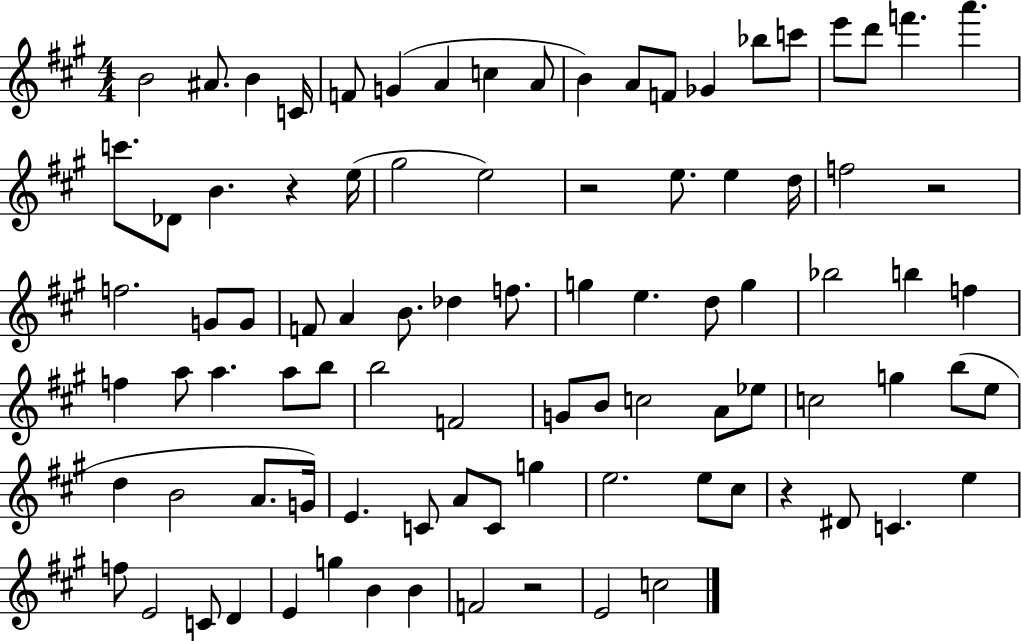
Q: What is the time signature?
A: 4/4